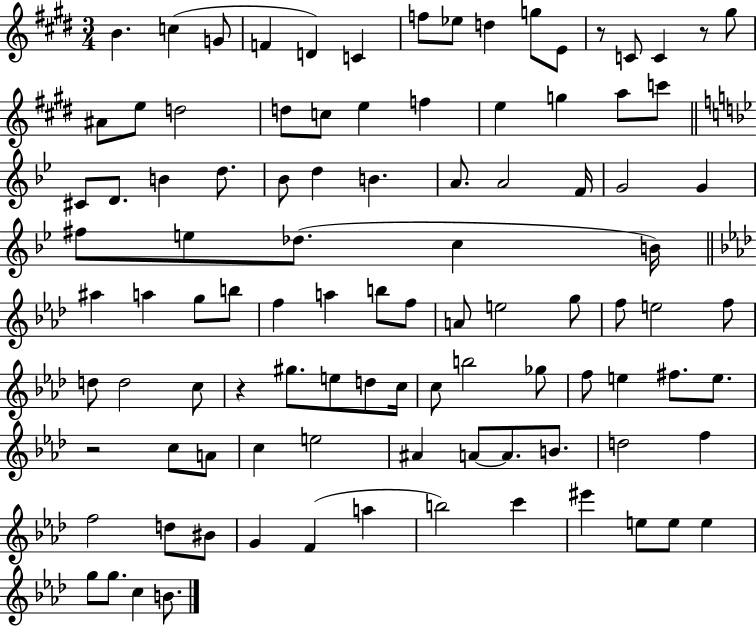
{
  \clef treble
  \numericTimeSignature
  \time 3/4
  \key e \major
  b'4. c''4( g'8 | f'4 d'4) c'4 | f''8 ees''8 d''4 g''8 e'8 | r8 c'8 c'4 r8 gis''8 | \break ais'8 e''8 d''2 | d''8 c''8 e''4 f''4 | e''4 g''4 a''8 c'''8 | \bar "||" \break \key g \minor cis'8 d'8. b'4 d''8. | bes'8 d''4 b'4. | a'8. a'2 f'16 | g'2 g'4 | \break fis''8 e''8 des''8.( c''4 b'16) | \bar "||" \break \key f \minor ais''4 a''4 g''8 b''8 | f''4 a''4 b''8 f''8 | a'8 e''2 g''8 | f''8 e''2 f''8 | \break d''8 d''2 c''8 | r4 gis''8. e''8 d''8 c''16 | c''8 b''2 ges''8 | f''8 e''4 fis''8. e''8. | \break r2 c''8 a'8 | c''4 e''2 | ais'4 a'8~ a'8. b'8. | d''2 f''4 | \break f''2 d''8 bis'8 | g'4 f'4( a''4 | b''2) c'''4 | eis'''4 e''8 e''8 e''4 | \break g''8 g''8. c''4 b'8. | \bar "|."
}